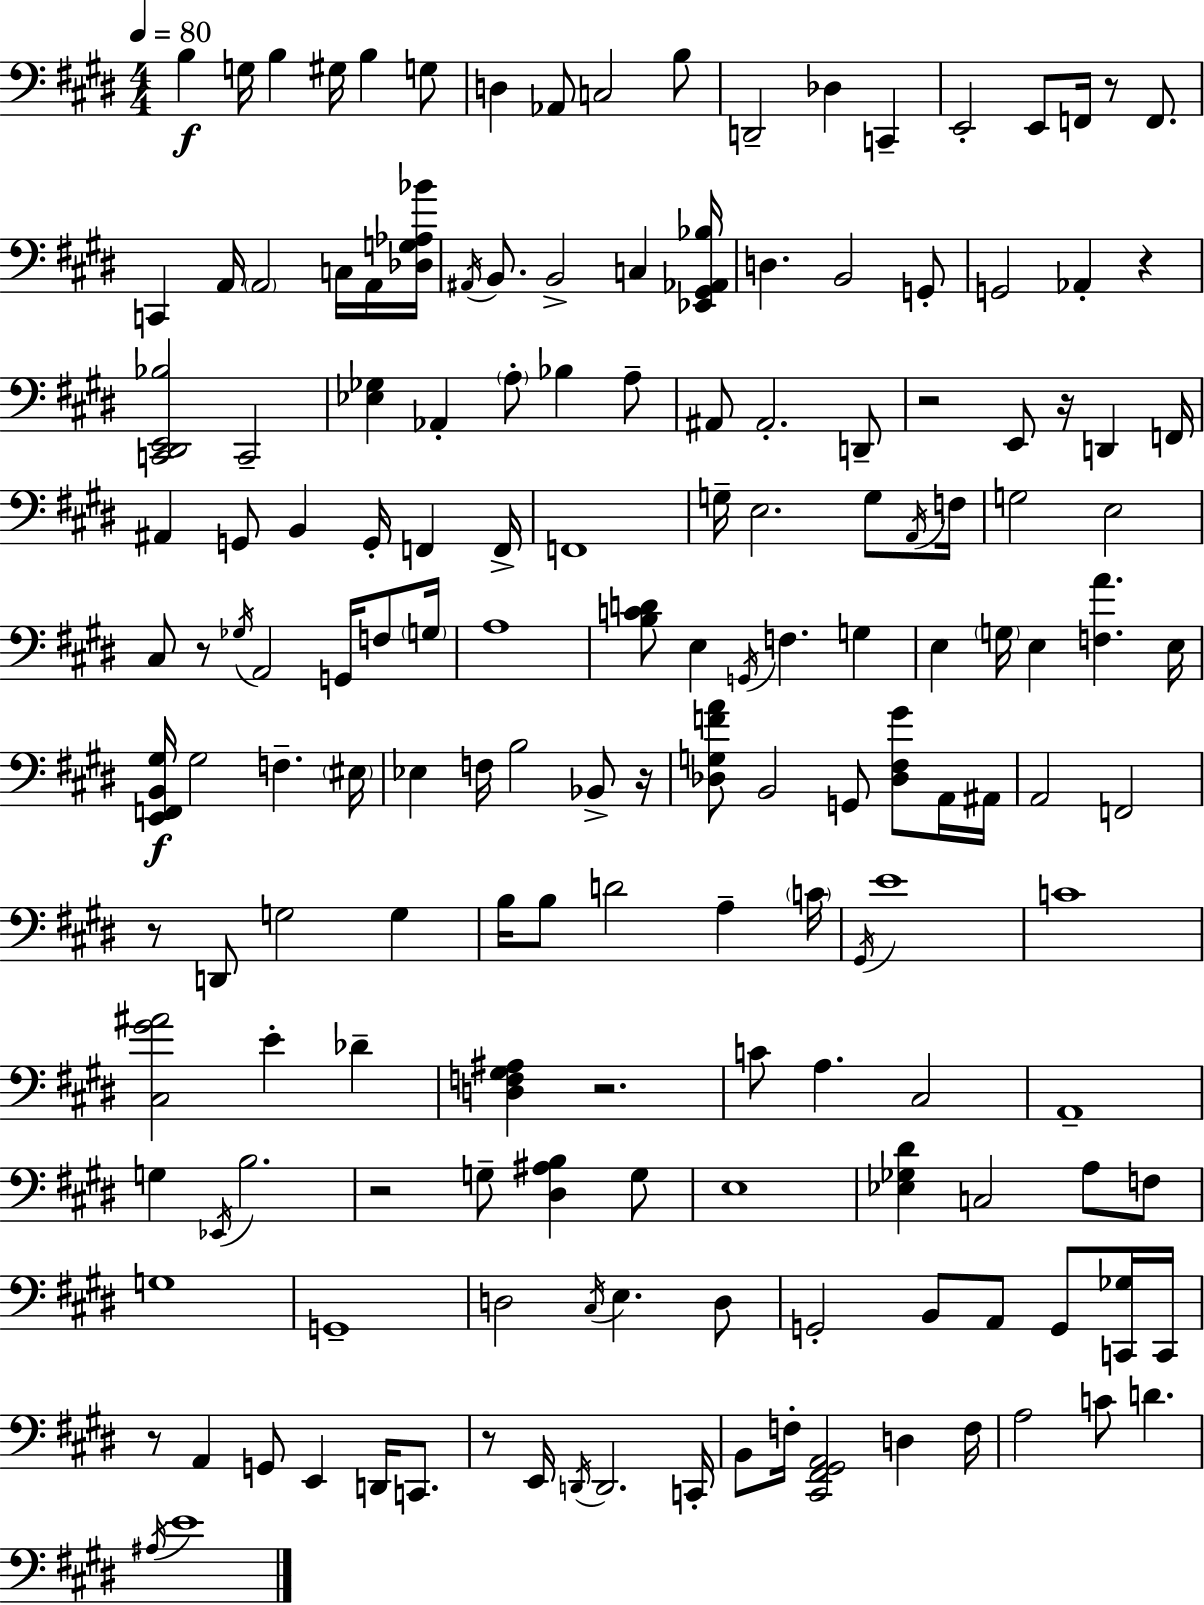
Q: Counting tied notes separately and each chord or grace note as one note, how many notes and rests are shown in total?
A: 165